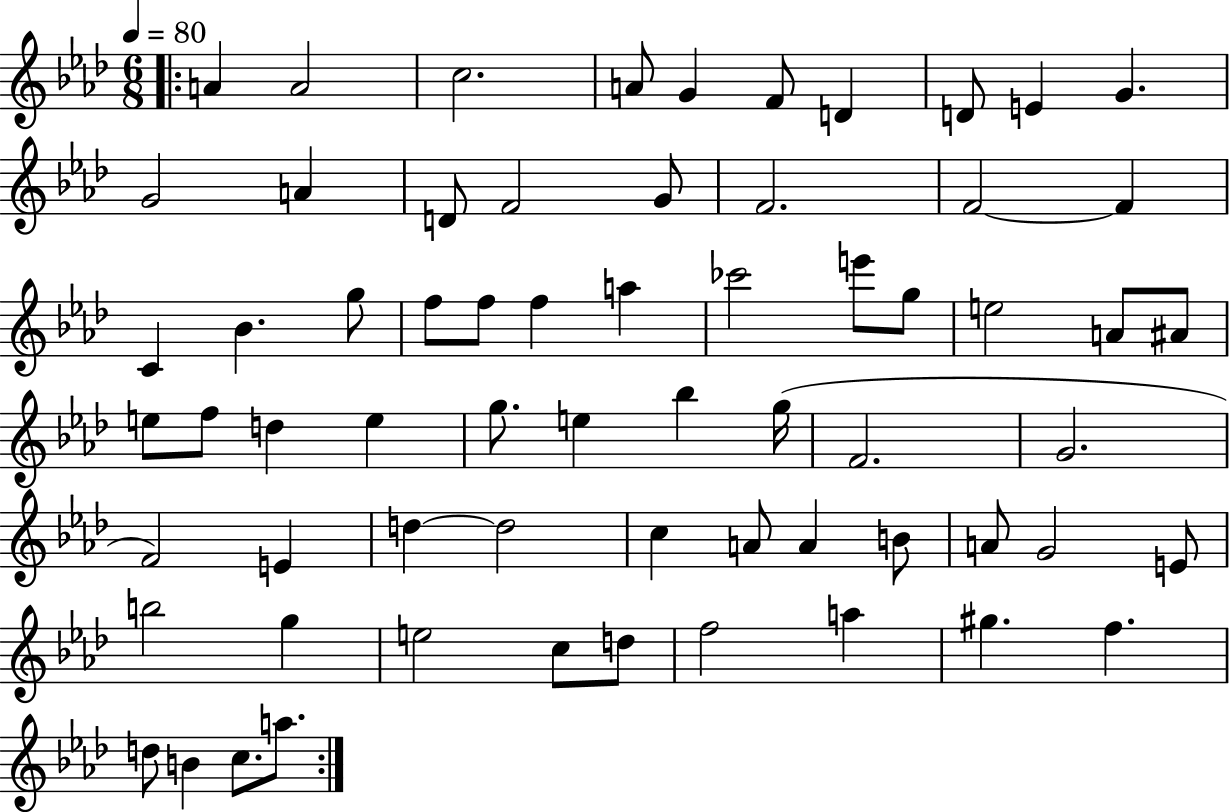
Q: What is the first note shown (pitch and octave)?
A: A4